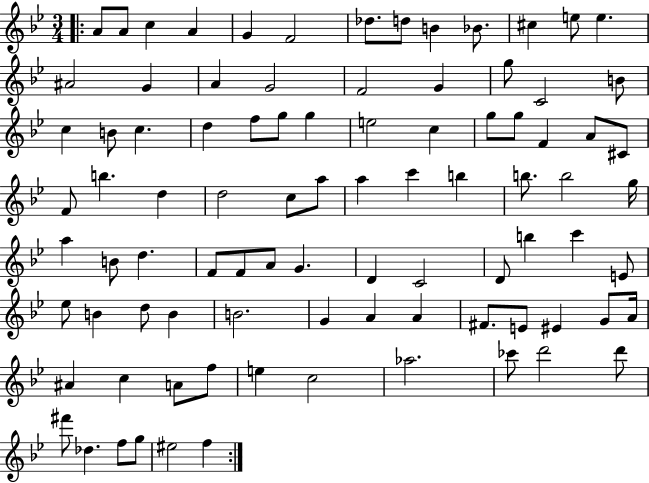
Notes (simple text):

A4/e A4/e C5/q A4/q G4/q F4/h Db5/e. D5/e B4/q Bb4/e. C#5/q E5/e E5/q. A#4/h G4/q A4/q G4/h F4/h G4/q G5/e C4/h B4/e C5/q B4/e C5/q. D5/q F5/e G5/e G5/q E5/h C5/q G5/e G5/e F4/q A4/e C#4/e F4/e B5/q. D5/q D5/h C5/e A5/e A5/q C6/q B5/q B5/e. B5/h G5/s A5/q B4/e D5/q. F4/e F4/e A4/e G4/q. D4/q C4/h D4/e B5/q C6/q E4/e Eb5/e B4/q D5/e B4/q B4/h. G4/q A4/q A4/q F#4/e. E4/e E#4/q G4/e A4/s A#4/q C5/q A4/e F5/e E5/q C5/h Ab5/h. Cb6/e D6/h D6/e F#6/e Db5/q. F5/e G5/e E#5/h F5/q